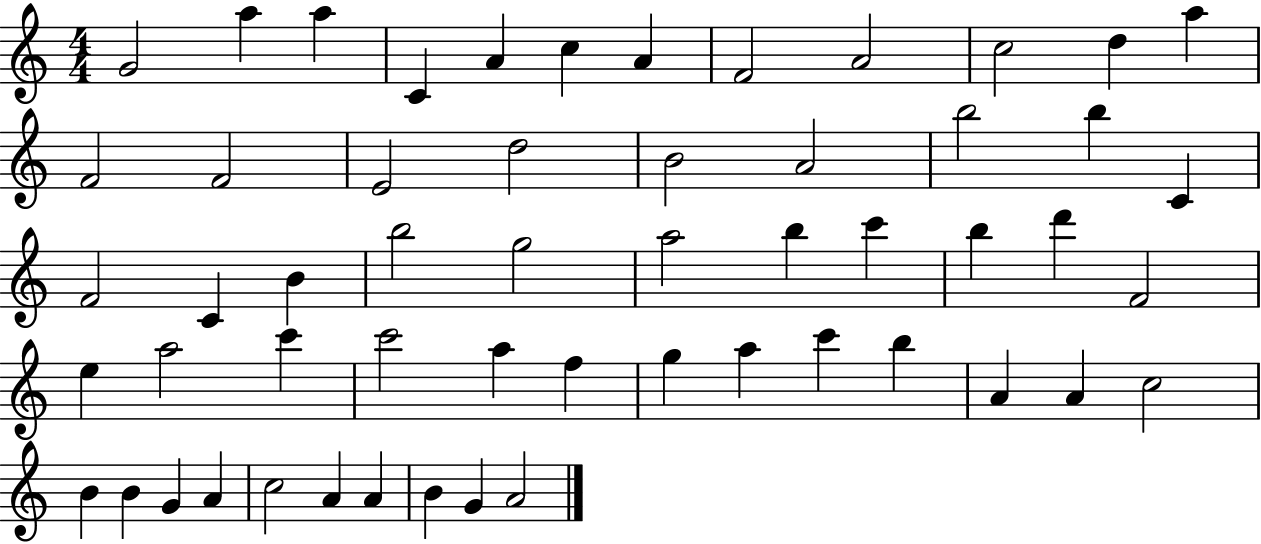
G4/h A5/q A5/q C4/q A4/q C5/q A4/q F4/h A4/h C5/h D5/q A5/q F4/h F4/h E4/h D5/h B4/h A4/h B5/h B5/q C4/q F4/h C4/q B4/q B5/h G5/h A5/h B5/q C6/q B5/q D6/q F4/h E5/q A5/h C6/q C6/h A5/q F5/q G5/q A5/q C6/q B5/q A4/q A4/q C5/h B4/q B4/q G4/q A4/q C5/h A4/q A4/q B4/q G4/q A4/h